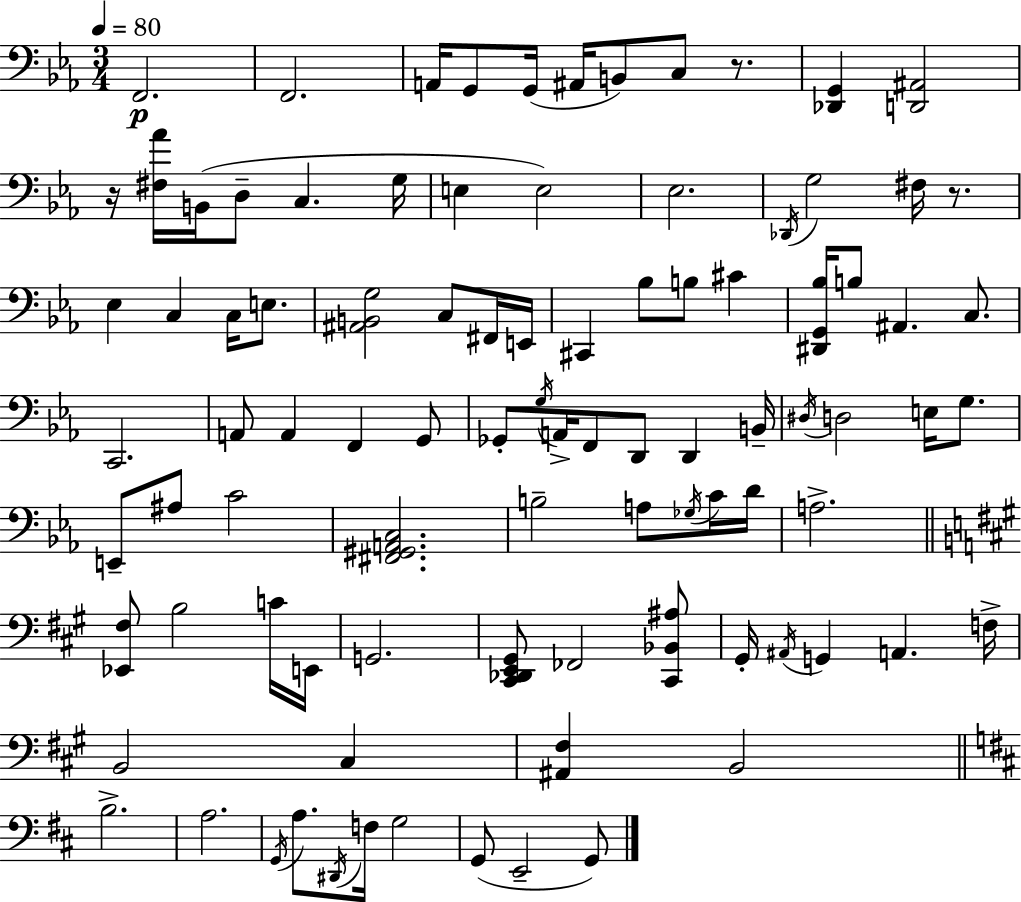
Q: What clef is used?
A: bass